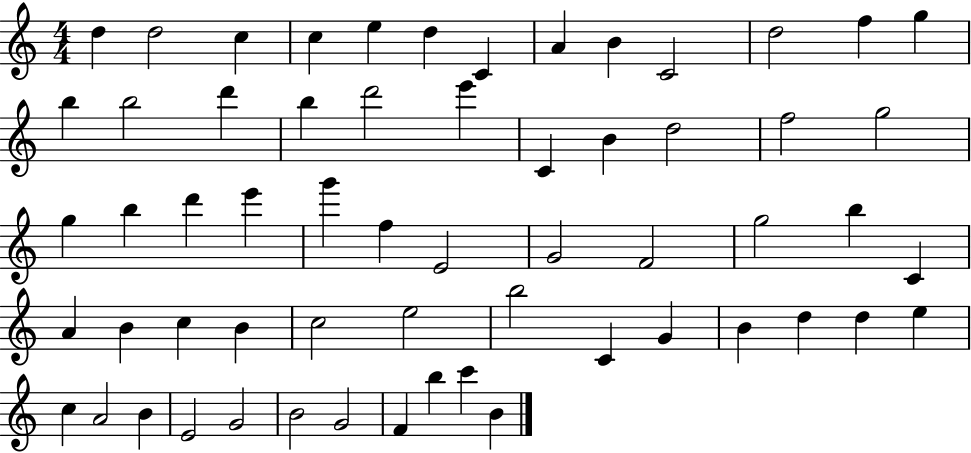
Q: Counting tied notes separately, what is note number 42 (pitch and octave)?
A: E5